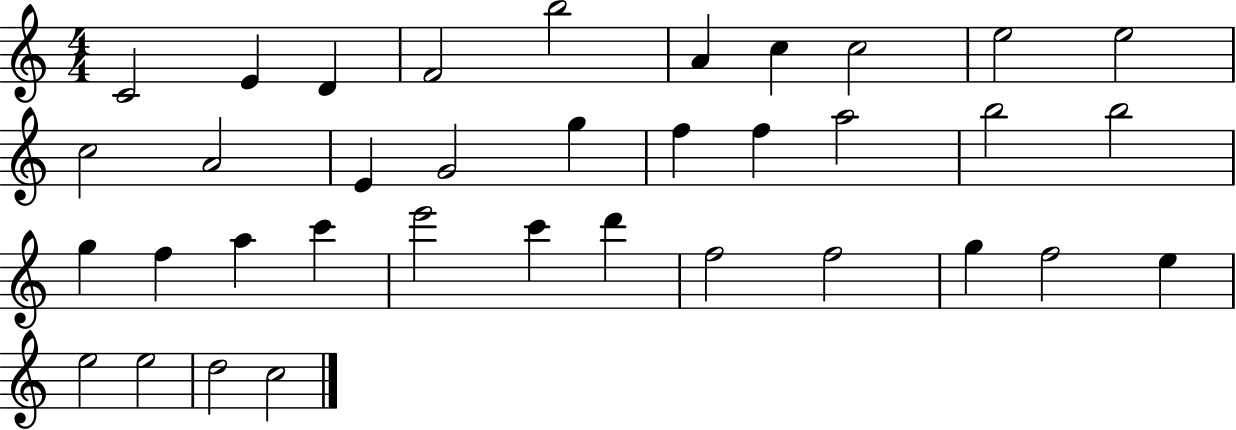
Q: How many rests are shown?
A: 0